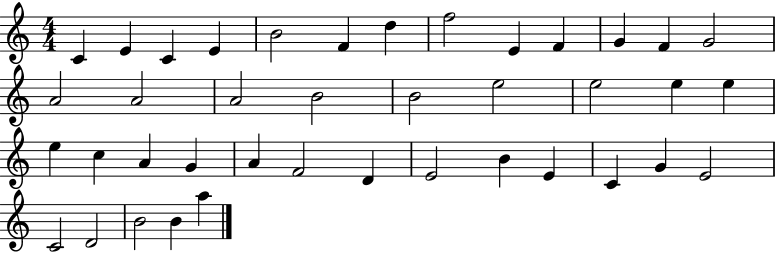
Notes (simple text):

C4/q E4/q C4/q E4/q B4/h F4/q D5/q F5/h E4/q F4/q G4/q F4/q G4/h A4/h A4/h A4/h B4/h B4/h E5/h E5/h E5/q E5/q E5/q C5/q A4/q G4/q A4/q F4/h D4/q E4/h B4/q E4/q C4/q G4/q E4/h C4/h D4/h B4/h B4/q A5/q